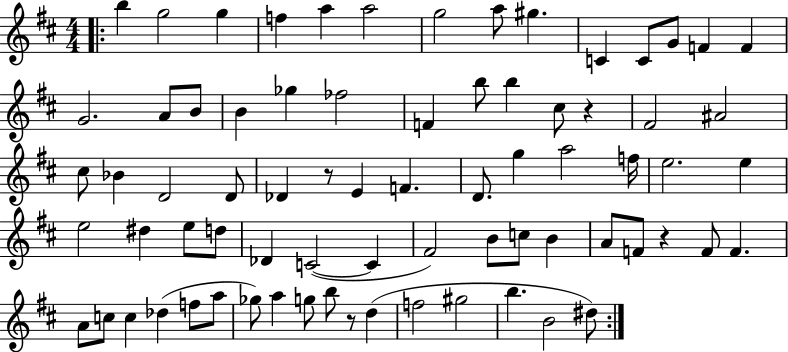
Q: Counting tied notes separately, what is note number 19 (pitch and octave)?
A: Gb5